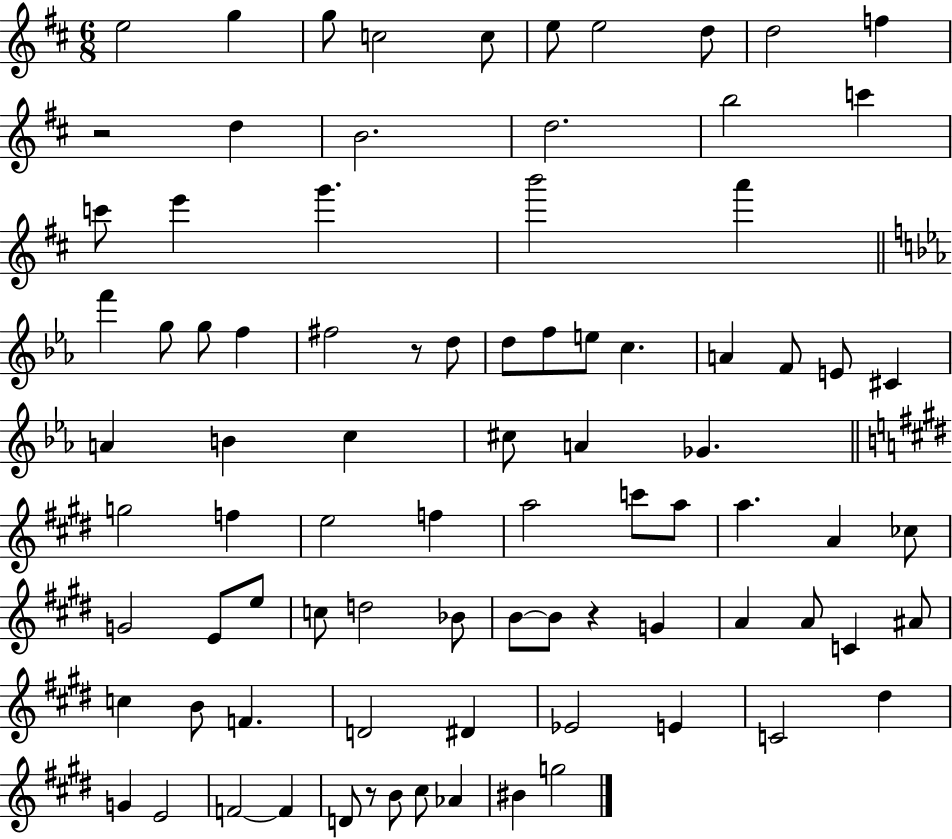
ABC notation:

X:1
T:
M:6/8
L:1/8
K:D
e4 g2 | g =c4 =c | e e4 d | d4 =f2 |
z4 d2 | B6 | d6 | b4 =c'2 |
=c' e'2 g'3 | b'4 a'2 ||
K:Eb
f'2 g g f2 | ^f4 z d | d f =e c3 | =A2 F =E ^C2 |
=A2 =B2 c2 | ^c =A2 _G3 ||
K:E
=g4 =f2 | e4 =f2 | a4 =c' a | a3 A2 _c |
=G4 E e | =c =d4 _B | B- B z2 =G2 | A2 A =C2 ^A |
=c2 B =F3 | =D4 ^D2 | _E4 =E2 | =C4 d2 |
=G2 E4 | =F4- =F2 | =D z B c _A2 | ^B2 =g4 |]